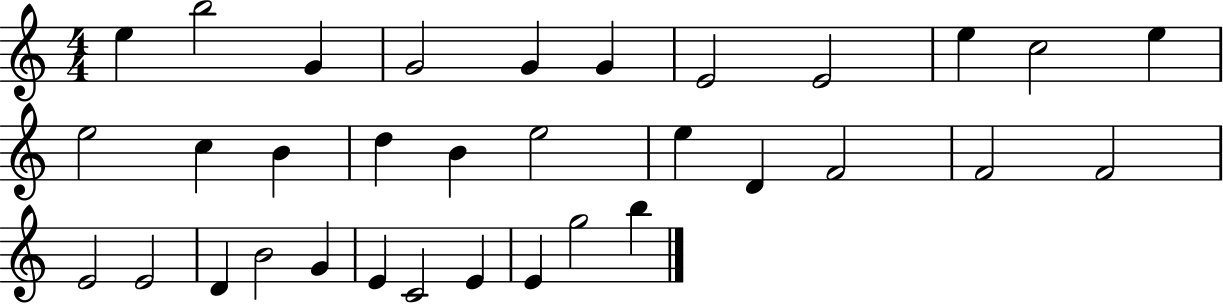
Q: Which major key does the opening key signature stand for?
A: C major